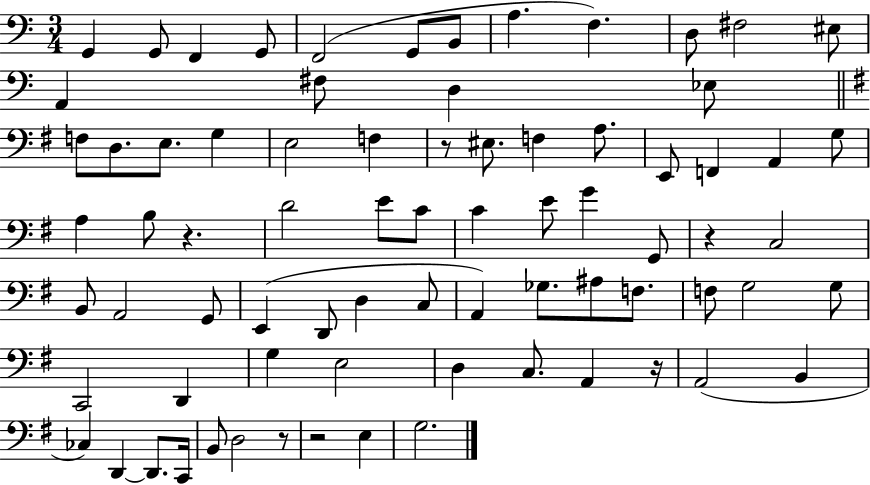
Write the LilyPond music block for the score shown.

{
  \clef bass
  \numericTimeSignature
  \time 3/4
  \key c \major
  g,4 g,8 f,4 g,8 | f,2( g,8 b,8 | a4. f4.) | d8 fis2 eis8 | \break a,4 fis8 d4 ees8 | \bar "||" \break \key g \major f8 d8. e8. g4 | e2 f4 | r8 eis8. f4 a8. | e,8 f,4 a,4 g8 | \break a4 b8 r4. | d'2 e'8 c'8 | c'4 e'8 g'4 g,8 | r4 c2 | \break b,8 a,2 g,8 | e,4( d,8 d4 c8 | a,4) ges8. ais8 f8. | f8 g2 g8 | \break c,2 d,4 | g4 e2 | d4 c8. a,4 r16 | a,2( b,4 | \break ces4) d,4~ d,8. c,16 | b,8 d2 r8 | r2 e4 | g2. | \break \bar "|."
}